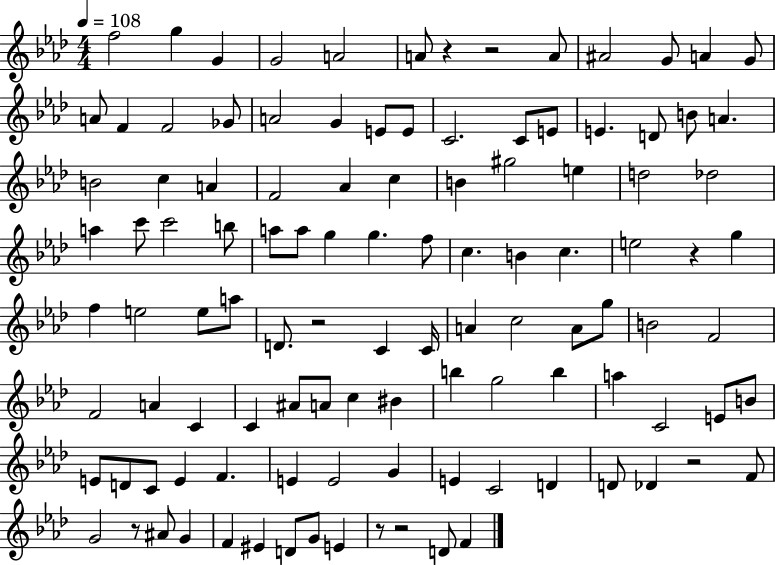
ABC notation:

X:1
T:
M:4/4
L:1/8
Q:1/4=108
K:Ab
f4 g2 G2 | G4 =A4 | =A z2 z4 =A | ^A4 G =A2 G |
=A F2 F4 _G | =A4 G2 =E =E | C6 C =E | =E3 =D =B =A3 |
=B4 c2 =A2 | F4 A2 c2 | =B2 ^g4 =e2 | =d4 _d4 |
=a2 c' c'4 =b | =a =a g2 g3 f | c3 =B2 c3 | =e4 z2 g2 |
f2 =e4 =e =a | =D3/2 z4 C2 C/2 | =A2 c4 =A g | =B4 F4 |
F4 =A2 C2 | C2 ^A =A c2 ^B2 | =b2 g4 =b2 | =a2 C4 =E =B |
=E =D C =E2 F3 | =E2 =E4 G2 | =E2 C4 =D2 | =D _D2 z4 F |
G4 z ^A G2 | F2 ^E2 =D G =E2 | z z4 =D F2 |]